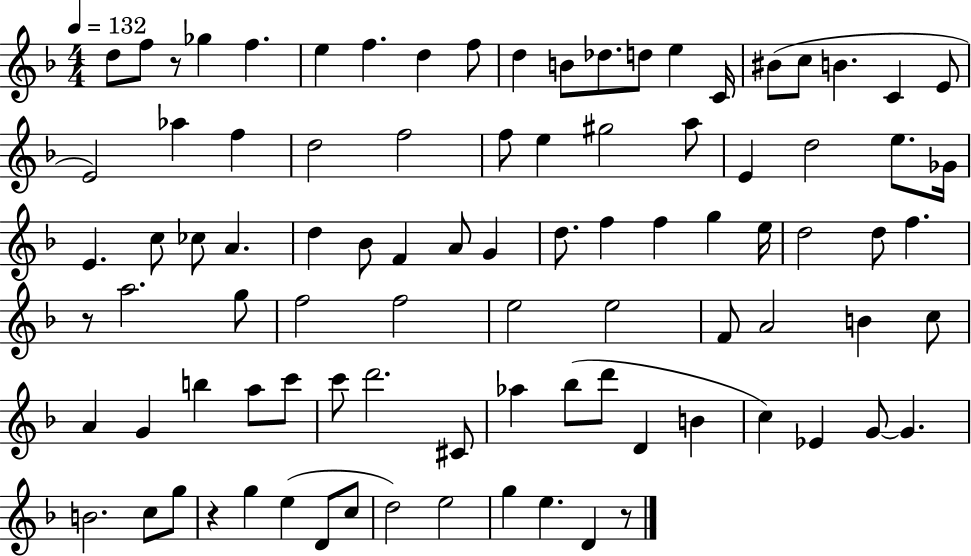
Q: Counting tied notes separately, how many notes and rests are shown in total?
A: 92